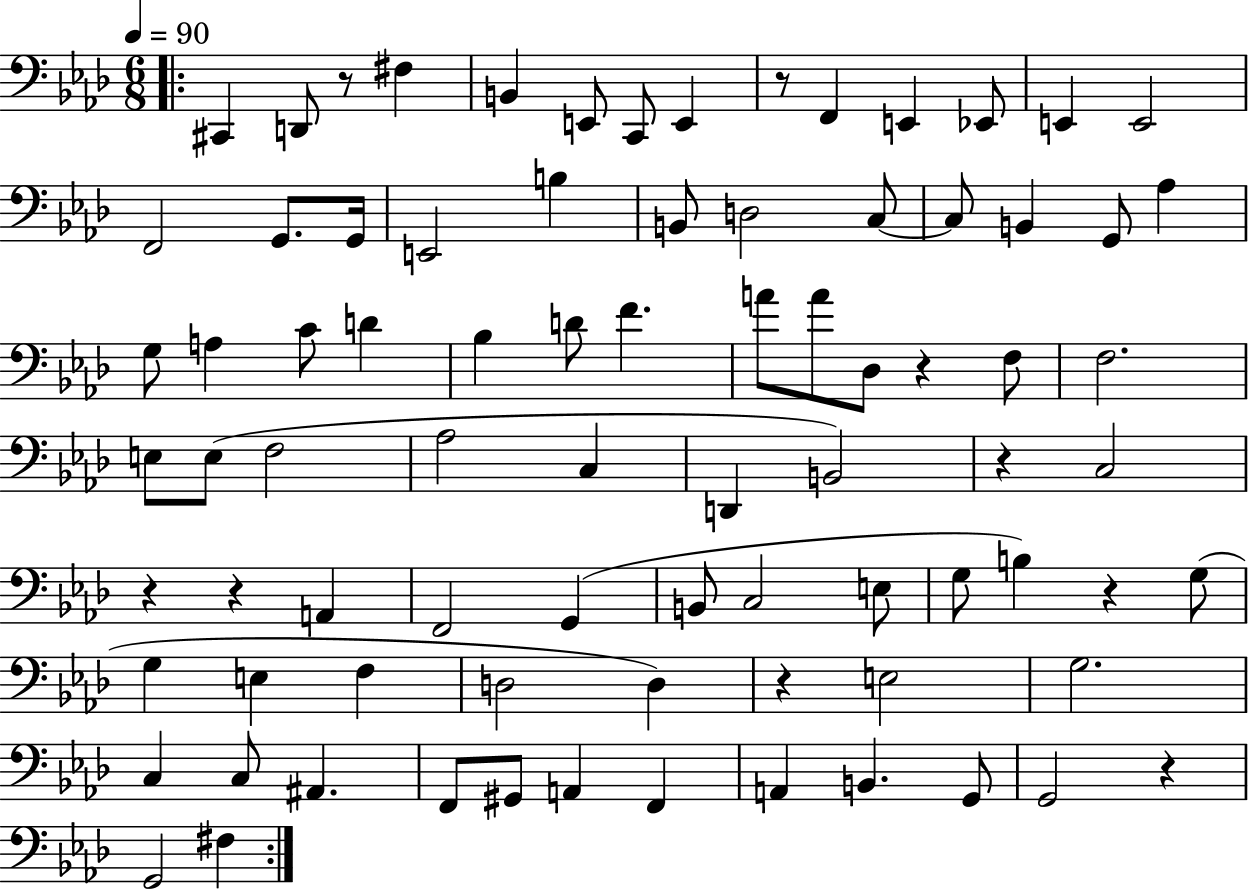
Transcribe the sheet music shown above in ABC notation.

X:1
T:
M:6/8
L:1/8
Q:1/4=90
K:Ab clef=bass
|: ^C,,2 =D,, z ^F,2 | =B,,2 =E,, C,, =E,,2 | z F,,2 =E,,2 _E,, | =E,,2 =E,,4 |
F,,4 G,,3/2 G,,/2 | =E,,4 =B,2 | =B,, =D,4 C,- | C, =B,,2 G,, A,2 |
G, =A,2 C =D2 | B,2 =D F3 | =A =A D, z2 F, | F,6 |
=E, (=E, F,4 | A,4 C,2 | =D,,2 =B,,4) | z2 C,4 |
z2 z2 =A,,2 | F,,4 (G,,2 | =B,, C,4 =E, | G, =B,2) z2 (G, |
G,2 =E,2 F,2 | =D,4 =D,2) | z2 =E,4 | G,6 |
C,2 C, ^A,,3 | F,, ^G,, =A,,2 F,,2 | =A,,2 =B,,3 G,, | G,,4 z2 |
G,,4 ^F,2 :|